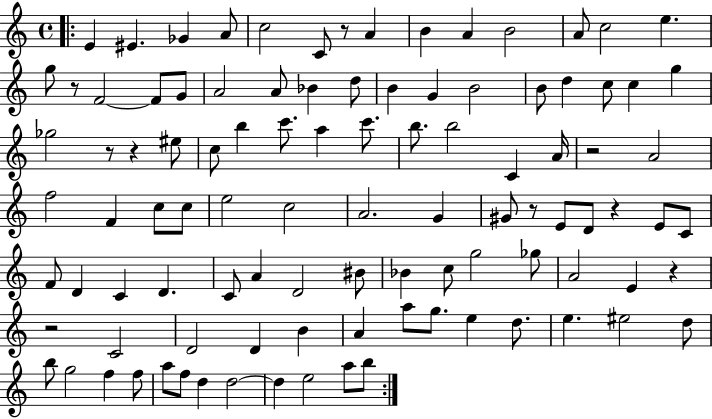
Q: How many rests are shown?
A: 9